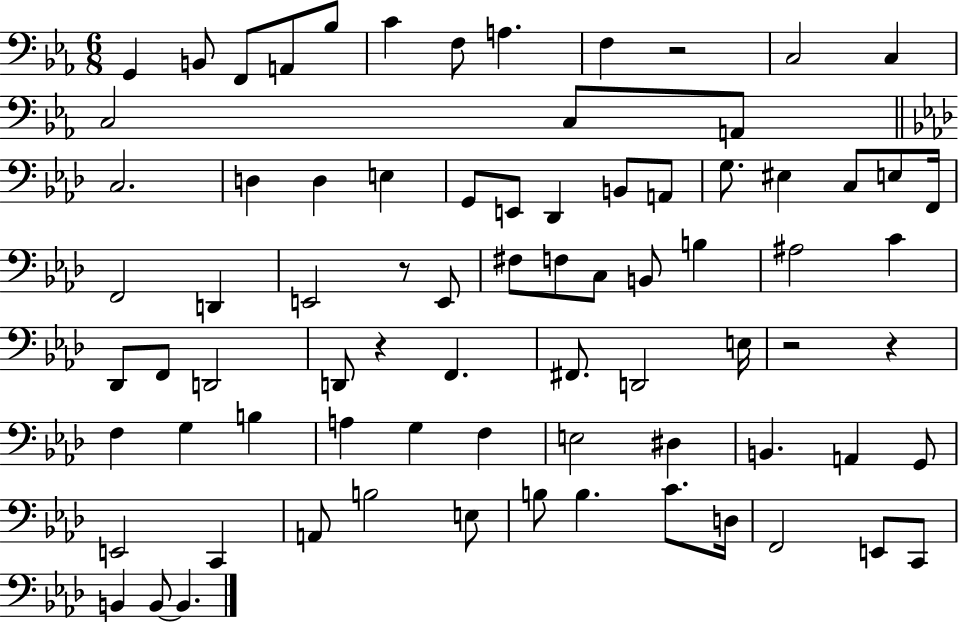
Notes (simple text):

G2/q B2/e F2/e A2/e Bb3/e C4/q F3/e A3/q. F3/q R/h C3/h C3/q C3/h C3/e A2/e C3/h. D3/q D3/q E3/q G2/e E2/e Db2/q B2/e A2/e G3/e. E#3/q C3/e E3/e F2/s F2/h D2/q E2/h R/e E2/e F#3/e F3/e C3/e B2/e B3/q A#3/h C4/q Db2/e F2/e D2/h D2/e R/q F2/q. F#2/e. D2/h E3/s R/h R/q F3/q G3/q B3/q A3/q G3/q F3/q E3/h D#3/q B2/q. A2/q G2/e E2/h C2/q A2/e B3/h E3/e B3/e B3/q. C4/e. D3/s F2/h E2/e C2/e B2/q B2/e B2/q.